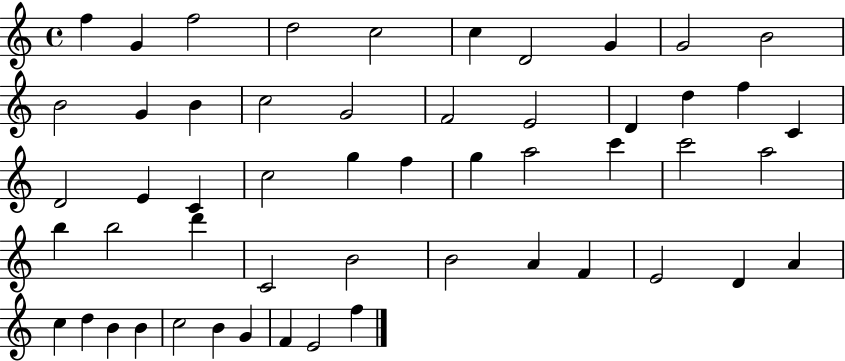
X:1
T:
M:C
L:1/8
K:C
f2 G2 f4 | d4 c4 | c2 D4 G2 | G4 B4 |
B4 G2 B2 | c4 G4 | F4 E4 | D2 d2 f2 C2 |
D4 E2 C2 | c4 g2 f2 | g2 a4 c'2 | c'4 a4 |
b2 b4 d'2 | C4 B4 | B4 A2 F2 | E4 D2 A2 |
c2 d2 B2 B2 | c4 B2 G2 | F2 E4 f2 |]